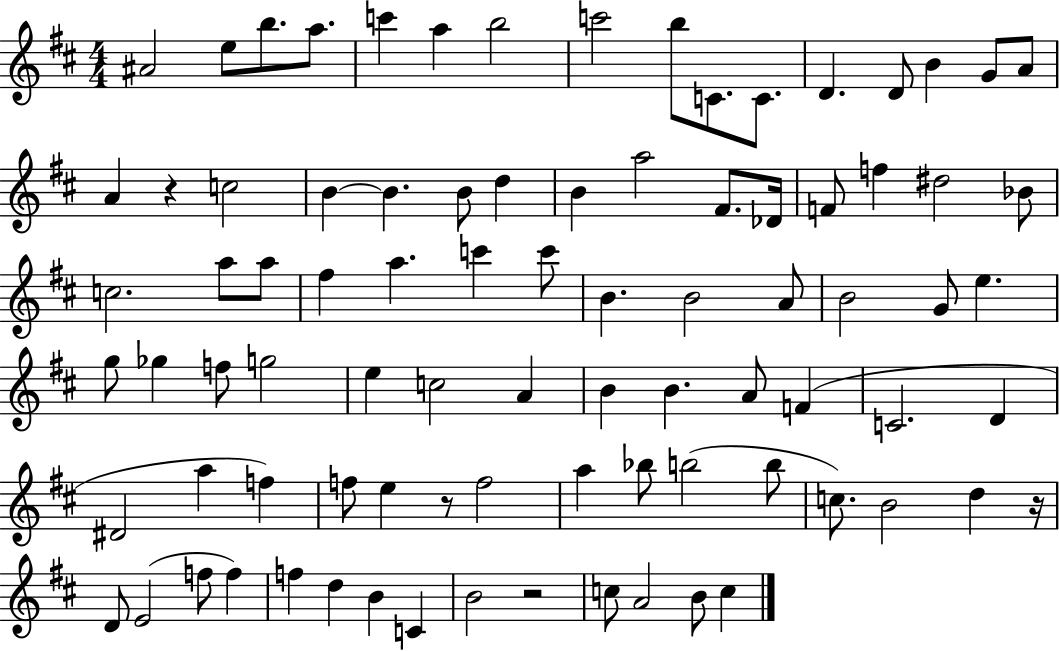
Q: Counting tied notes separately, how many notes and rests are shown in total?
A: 86